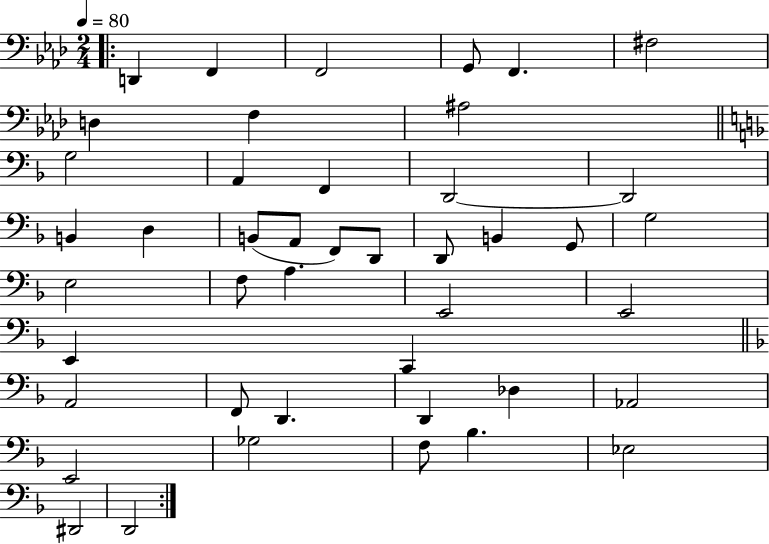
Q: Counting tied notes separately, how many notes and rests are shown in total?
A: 44